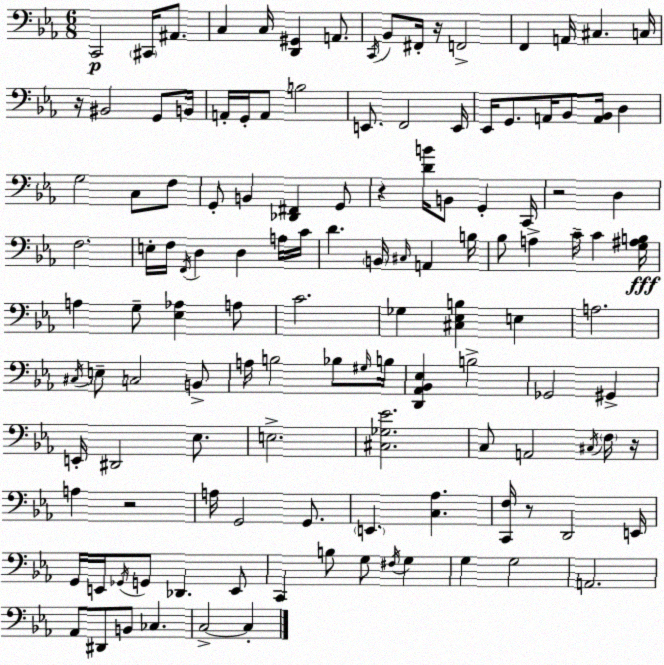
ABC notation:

X:1
T:
M:6/8
L:1/8
K:Eb clef=bass
!p!C,,4 ^C,,/2 ^A,,3/2 | C,2 C,/2 [D,,^G,,]2 =A,,3/2 | {/C,,/2} B,, .^F,,/2 z/2 !accent!=F,,4 | F,,2 =A,,/2 ^C,3 =C,/2 |
z/2 ^B,,4 G,, =B,,/2 | .=A,,/2 .G,,/2 =A,, =B,4 | =E,,3/2 F,,4 =E,,/2 | E,,/2 G,,3/2 =A,,/2 B,, [=A,,B,,]/2 D,2 |
G,4 C, F, | .G,, =B,,2 [_D,,^F,,]2 G,, | z2 [D=B]/2 =B,, .G,,2 C,,/2 | z4 D,2 |
F,6 | .=E,/2 F,/2 {/F,,/2} D,2 D,2 =A,/2 C/2 | D3 =B,,/2 {^C,/2} =A,,2 =B,/2 | B, !accent!=A,2 !tenuto!C/2 C2 !fff![G,^A,=B,]/2 |
=A,2 !tenuto!G, [E,_A,]2 =A, | C6 | _G,2 [^C,E,=B,]2 =E,2 | =A,6 |
{/^C,/2} !tenuto!=E, =C,4 !accent!=B,, | =A,/2 =B,4 _B, {^G,/2} =B,/2 | [D,,A,,B,,E,]2 !accent!=B,4 | _G,,4 !accent!^G,,2 |
.=E,,/2 ^D,,4 _E,3/2 | !accent!=E,6 | [^C,_G,E]6 | C, =A,,4 {/^C,/2} F,/2 z/2 |
=A,2 z4 | =A,/2 G,,4 G,,3/2 | =E,,3 [C,A,]3 | [C,,F,]/2 z D,,4 =E,,/2 |
G,,/2 =E,,/2 {/_G,,/2} =G,, _D,,3 =E,, | C,,2 =B, G, {/^F,/2} G,2 | G,2 G,4 | =A,,6 |
A,, ^D,, =B,, _C,3 | !accent!C,4- .C,2 |]